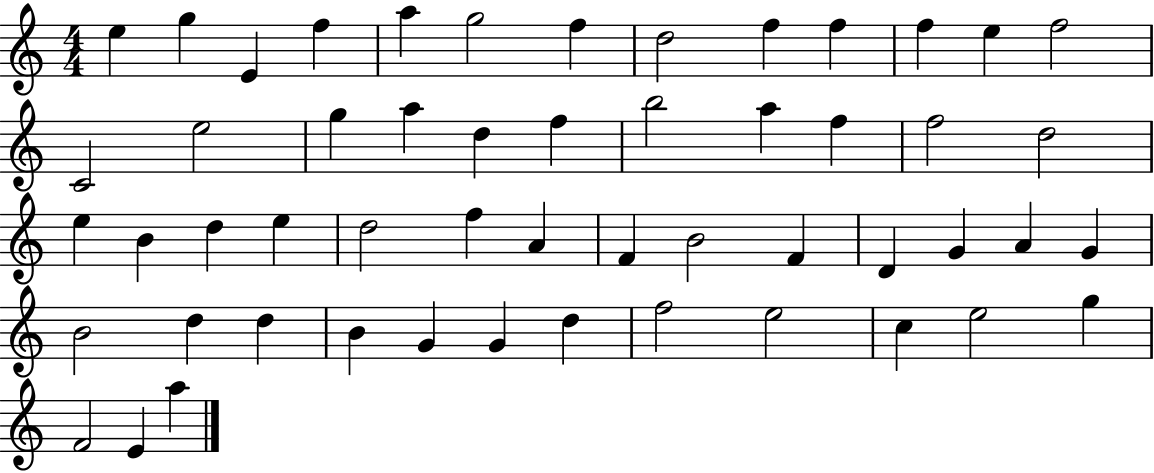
X:1
T:
M:4/4
L:1/8
K:C
e2 g2 E2 f2 | a2 g4 f2 | d4 f2 f2 | f2 e2 f4 |
C4 e4 | g2 a2 d2 f2 | b4 a2 f2 | f4 d4 |
e2 B2 d2 e2 | d4 f2 A2 | F2 B4 F2 | D2 G2 A2 G2 |
B4 d2 d2 | B2 G2 G2 d2 | f4 e4 | c2 e4 g2 |
F4 E2 a2 |]